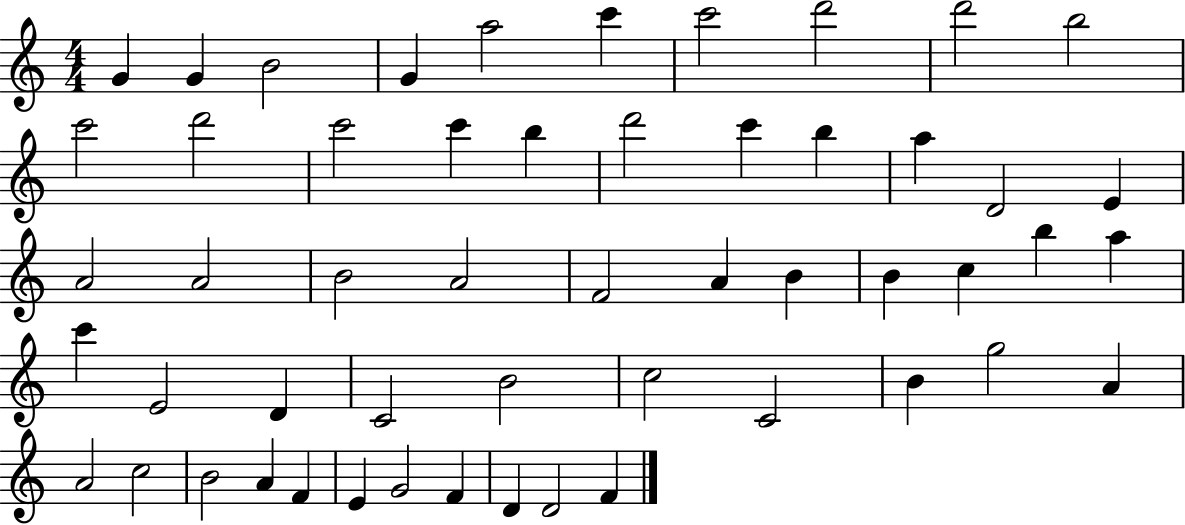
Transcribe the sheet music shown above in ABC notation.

X:1
T:
M:4/4
L:1/8
K:C
G2 G2 B4 | G2 a4 c'2 | c'4 d'4 | d'4 b4 |
c'4 d'4 | c'4 c'2 b2 | d'4 c'2 b2 | a2 D4 E2 |
A4 A4 | B4 A4 | F4 A2 B2 | B2 c2 b2 a2 |
c'2 E4 D2 | C4 B4 | c4 C4 | B2 g4 A2 |
A4 c4 | B4 A2 F2 | E2 G4 F2 | D2 D4 F2 |]